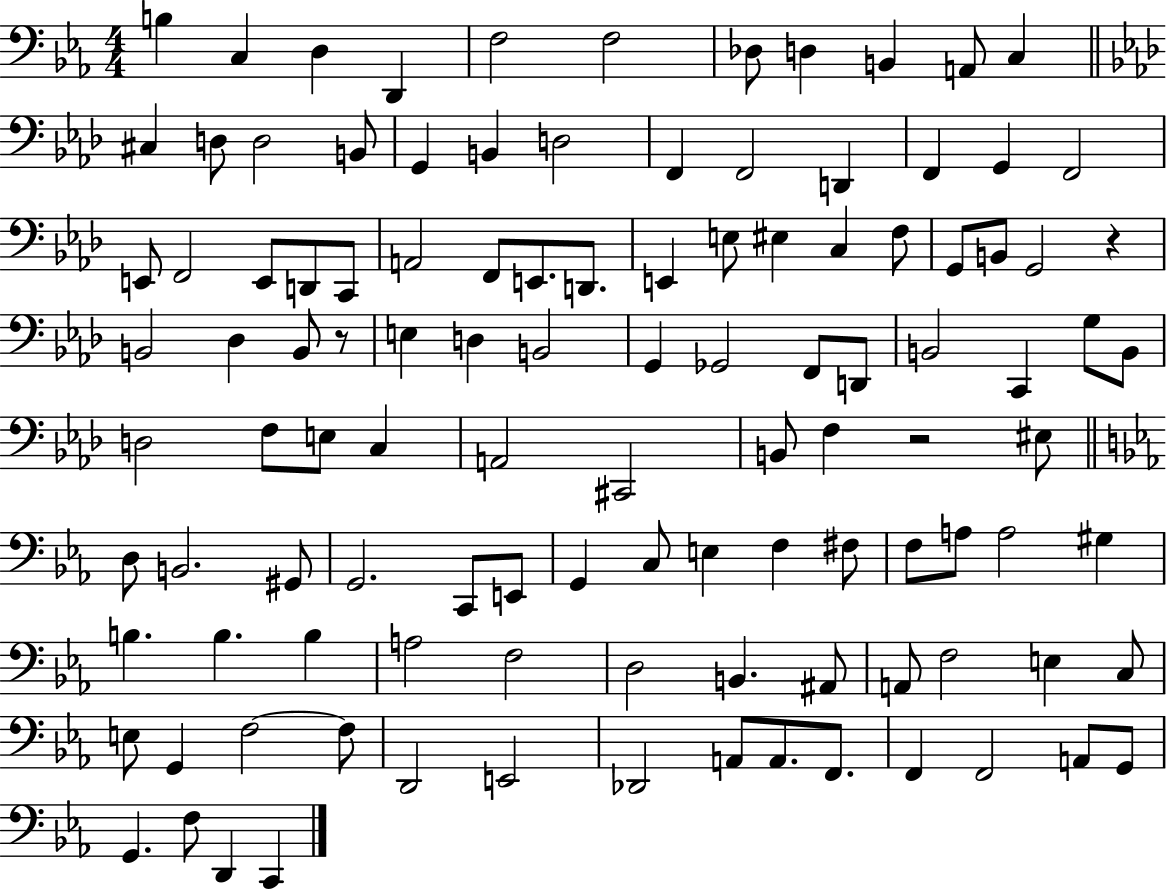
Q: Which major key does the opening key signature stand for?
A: Eb major